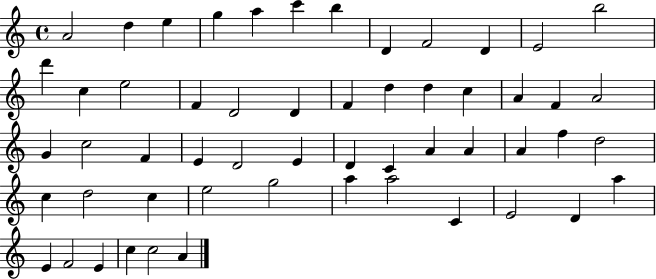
X:1
T:
M:C
L:1/8
K:C
A4 d2 e2 | g2 a2 c'2 b2 | D2 F4 D2 | E4 b4 |
d'2 c2 e4 | F2 D4 D2 | F2 d2 d2 c2 | A2 F2 A4 |
G2 c4 F2 | E2 D4 E2 | D2 C2 A2 A2 | A2 f2 d4 |
c2 d4 c2 | e4 g4 | a2 a4 C2 | E4 D2 a2 |
E2 F4 E2 | c2 c4 A2 |]